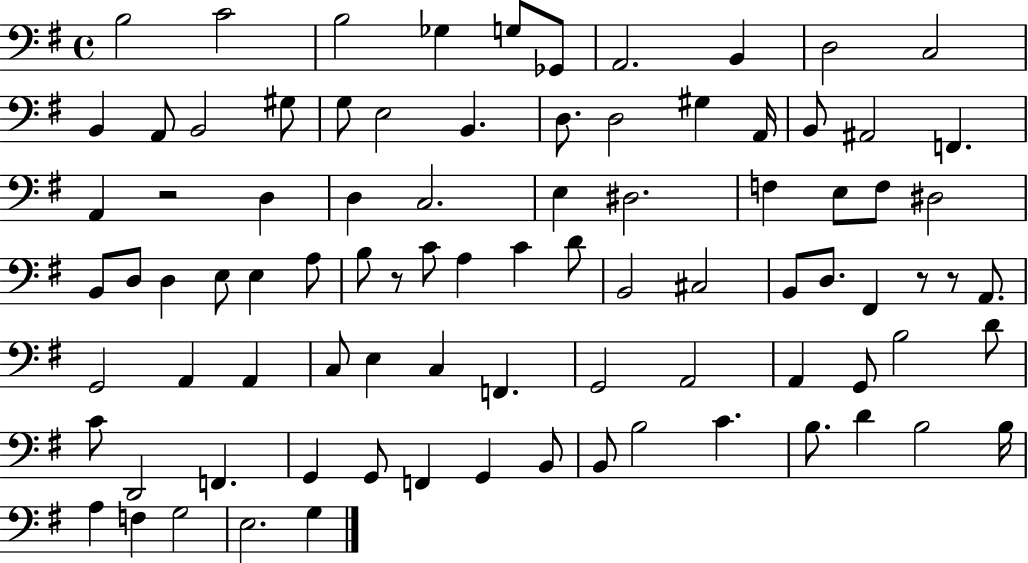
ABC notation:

X:1
T:
M:C
L:1/8
K:G clef=bass
B,4 C4 | B,4 _G,2 =G, _G,, | A,,6 B,,2 | D,4 C,4 |
B,,2 A,, B,,4 ^G, | G, E,4 B,,3 | D,3/2 D,4 ^G,2 A,,/2 | B,, ^A,,4 =F,,3 |
A,,2 z4 D,2 | D,2 C,6 | E,2 ^D,6 | =F,2 E, =F, ^D,4 |
B,, D, D,2 E, E,2 A, | B, z C A,2 C2 D | B,,4 ^C,4 | B,, D,3/2 F,,2 z z A,,3/2 |
G,,4 A,,2 A,,2 | C, E,2 C,2 =F,,3 | G,,4 A,,4 | A,,2 G,, B,4 D |
C D,,4 =F,,3 | G,,2 G,, =F,,2 G,,2 B,, | B,, B,4 C3 | B,3/2 D2 B,4 B,/2 |
A,2 =F,2 G,4 | E,6 G,2 |]